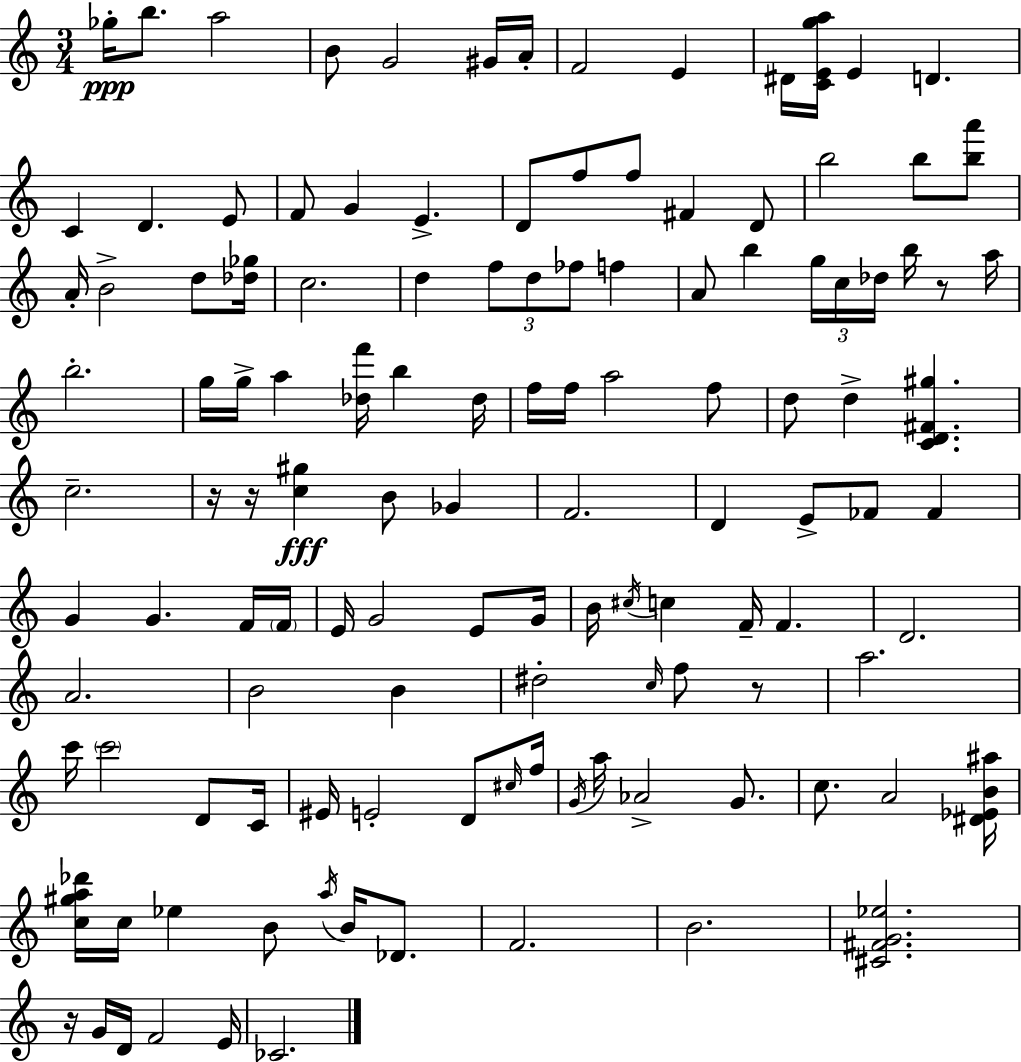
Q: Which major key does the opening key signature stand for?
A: C major